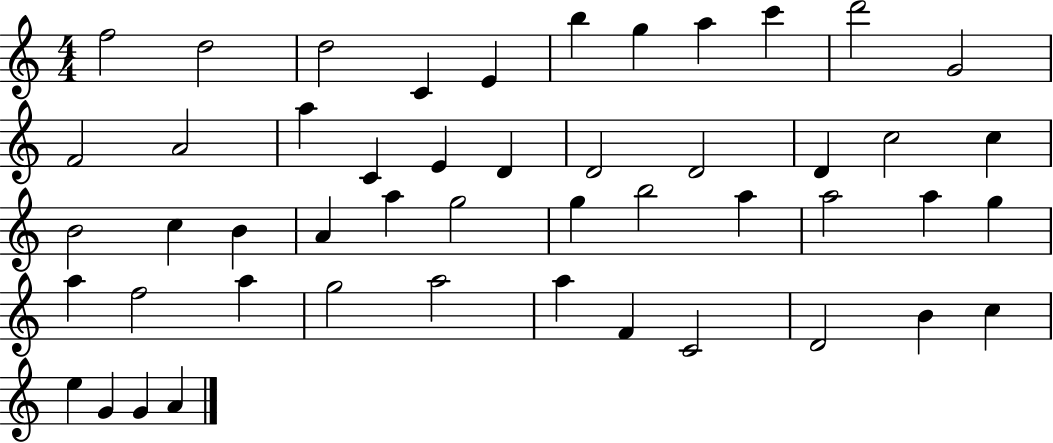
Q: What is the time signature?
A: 4/4